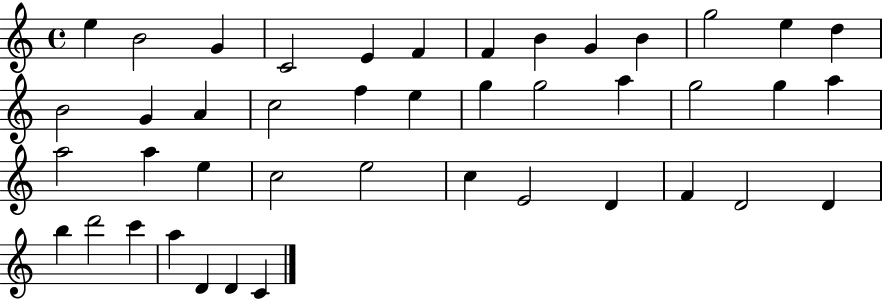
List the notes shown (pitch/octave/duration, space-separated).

E5/q B4/h G4/q C4/h E4/q F4/q F4/q B4/q G4/q B4/q G5/h E5/q D5/q B4/h G4/q A4/q C5/h F5/q E5/q G5/q G5/h A5/q G5/h G5/q A5/q A5/h A5/q E5/q C5/h E5/h C5/q E4/h D4/q F4/q D4/h D4/q B5/q D6/h C6/q A5/q D4/q D4/q C4/q